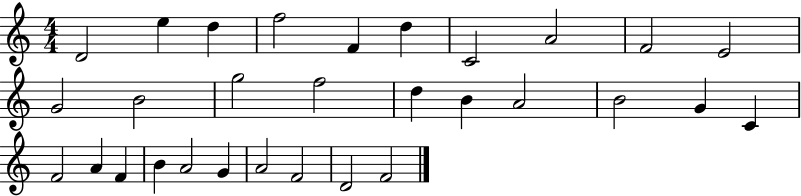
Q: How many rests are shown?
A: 0